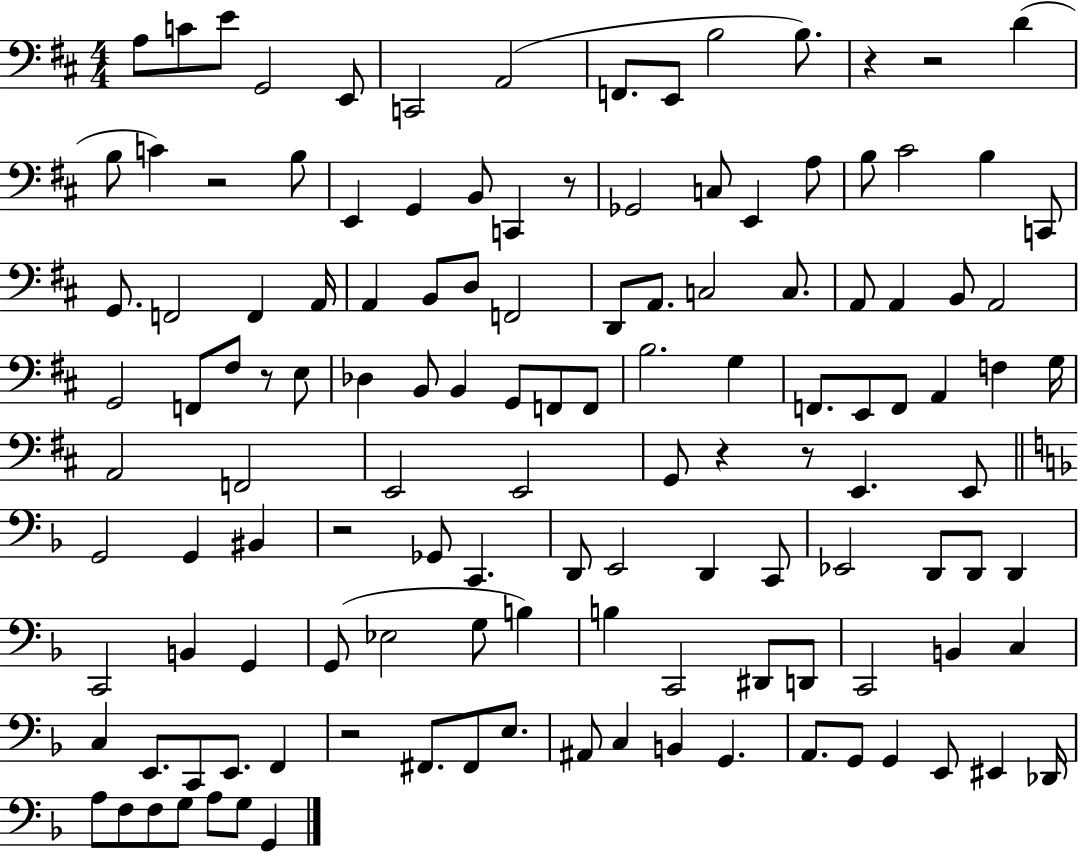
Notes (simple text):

A3/e C4/e E4/e G2/h E2/e C2/h A2/h F2/e. E2/e B3/h B3/e. R/q R/h D4/q B3/e C4/q R/h B3/e E2/q G2/q B2/e C2/q R/e Gb2/h C3/e E2/q A3/e B3/e C#4/h B3/q C2/e G2/e. F2/h F2/q A2/s A2/q B2/e D3/e F2/h D2/e A2/e. C3/h C3/e. A2/e A2/q B2/e A2/h G2/h F2/e F#3/e R/e E3/e Db3/q B2/e B2/q G2/e F2/e F2/e B3/h. G3/q F2/e. E2/e F2/e A2/q F3/q G3/s A2/h F2/h E2/h E2/h G2/e R/q R/e E2/q. E2/e G2/h G2/q B#2/q R/h Gb2/e C2/q. D2/e E2/h D2/q C2/e Eb2/h D2/e D2/e D2/q C2/h B2/q G2/q G2/e Eb3/h G3/e B3/q B3/q C2/h D#2/e D2/e C2/h B2/q C3/q C3/q E2/e. C2/e E2/e. F2/q R/h F#2/e. F#2/e E3/e. A#2/e C3/q B2/q G2/q. A2/e. G2/e G2/q E2/e E#2/q Db2/s A3/e F3/e F3/e G3/e A3/e G3/e G2/q